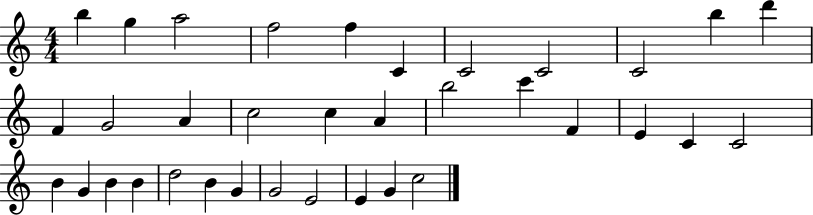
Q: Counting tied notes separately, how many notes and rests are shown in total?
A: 35